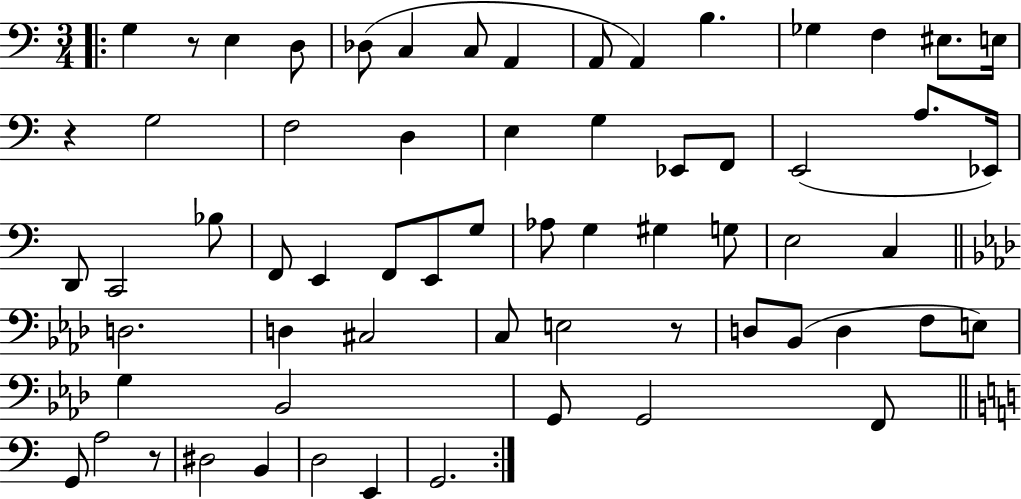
{
  \clef bass
  \numericTimeSignature
  \time 3/4
  \key c \major
  \repeat volta 2 { \bar ".|:" g4 r8 e4 d8 | des8( c4 c8 a,4 | a,8 a,4) b4. | ges4 f4 eis8. e16 | \break r4 g2 | f2 d4 | e4 g4 ees,8 f,8 | e,2( a8. ees,16) | \break d,8 c,2 bes8 | f,8 e,4 f,8 e,8 g8 | aes8 g4 gis4 g8 | e2 c4 | \break \bar "||" \break \key aes \major d2. | d4 cis2 | c8 e2 r8 | d8 bes,8( d4 f8 e8) | \break g4 bes,2 | g,8 g,2 f,8 | \bar "||" \break \key c \major g,8 a2 r8 | dis2 b,4 | d2 e,4 | g,2. | \break }
}